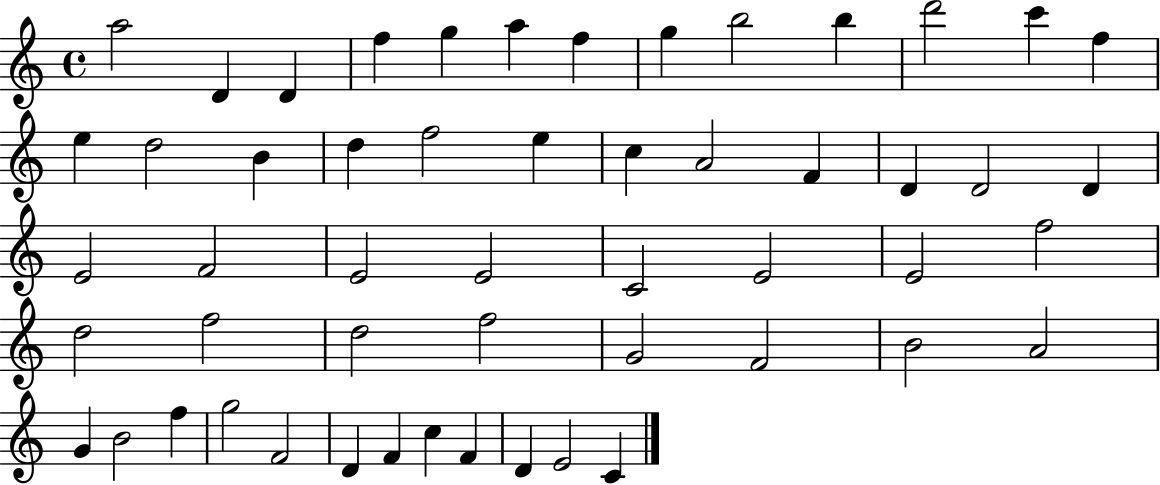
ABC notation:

X:1
T:
M:C
L:1/8
K:C
a4 D2 D2 | f2 g2 a2 f2 | g2 b4 b2 | d'4 c'2 f2 |
e2 d4 B2 | d2 f4 e2 | c2 A4 F2 | D2 D4 D2 |
E4 F4 | E4 E4 | C4 E4 | E4 f4 |
d4 f4 | d4 f4 | G4 F4 | B4 A4 |
G2 B4 f2 | g4 F4 | D2 F2 c2 F2 | D2 E4 C2 |]